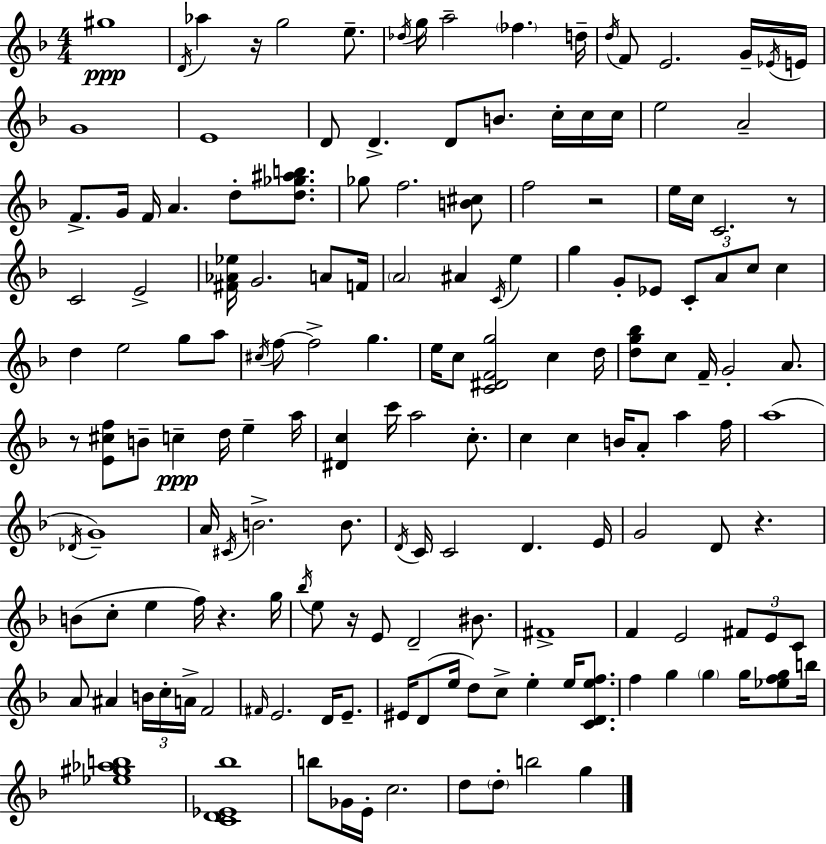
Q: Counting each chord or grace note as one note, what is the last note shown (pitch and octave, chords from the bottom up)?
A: G5